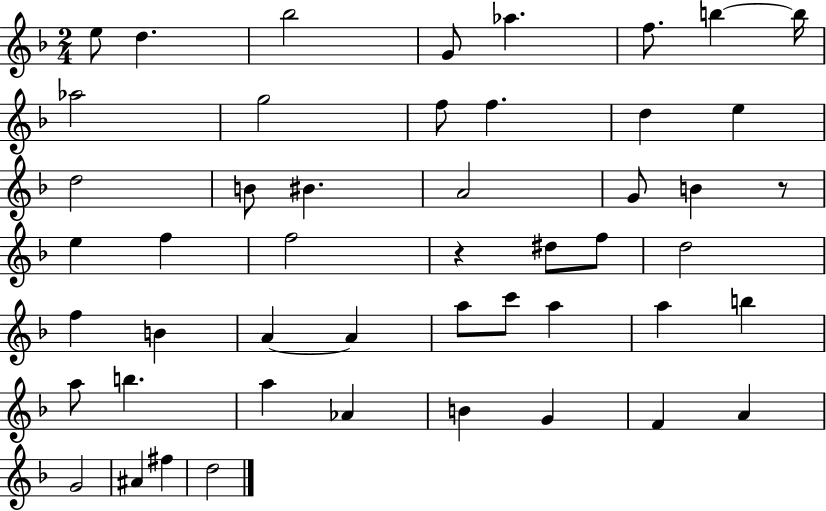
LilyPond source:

{
  \clef treble
  \numericTimeSignature
  \time 2/4
  \key f \major
  e''8 d''4. | bes''2 | g'8 aes''4. | f''8. b''4~ b''16 | \break aes''2 | g''2 | f''8 f''4. | d''4 e''4 | \break d''2 | b'8 bis'4. | a'2 | g'8 b'4 r8 | \break e''4 f''4 | f''2 | r4 dis''8 f''8 | d''2 | \break f''4 b'4 | a'4~ a'4 | a''8 c'''8 a''4 | a''4 b''4 | \break a''8 b''4. | a''4 aes'4 | b'4 g'4 | f'4 a'4 | \break g'2 | ais'4 fis''4 | d''2 | \bar "|."
}